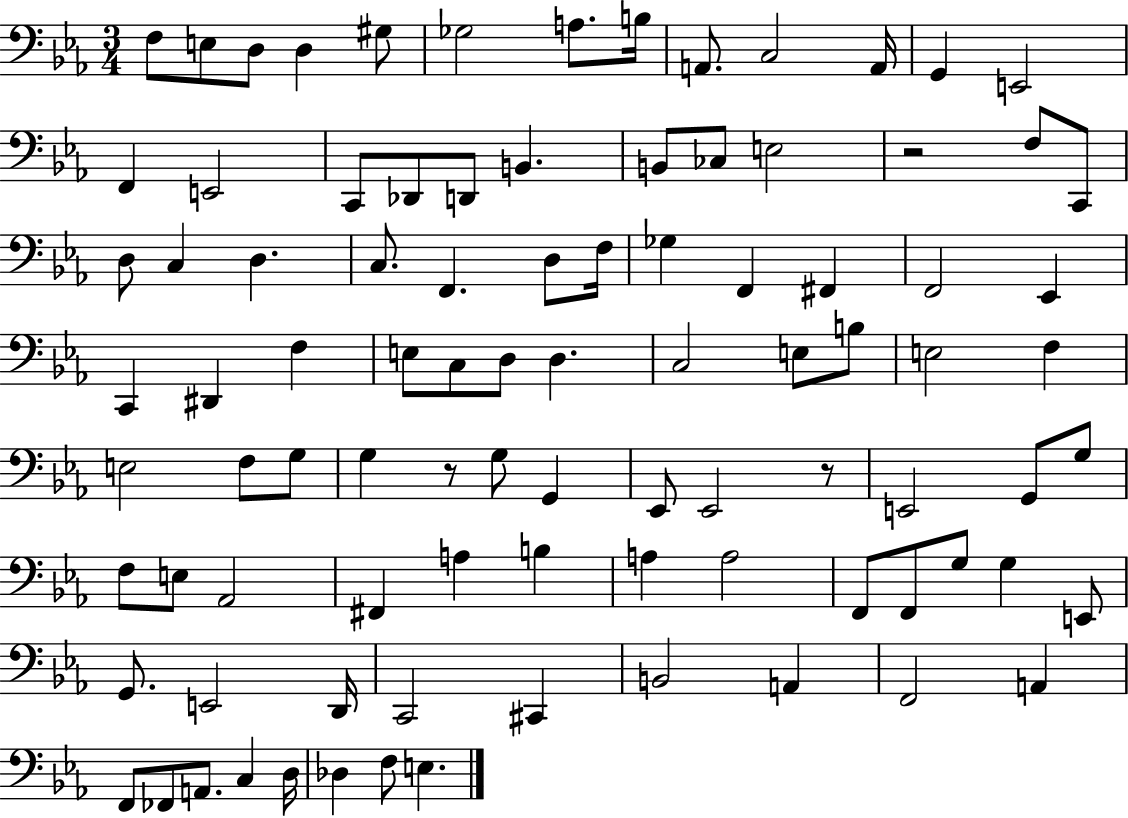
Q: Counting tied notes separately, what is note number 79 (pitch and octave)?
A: A2